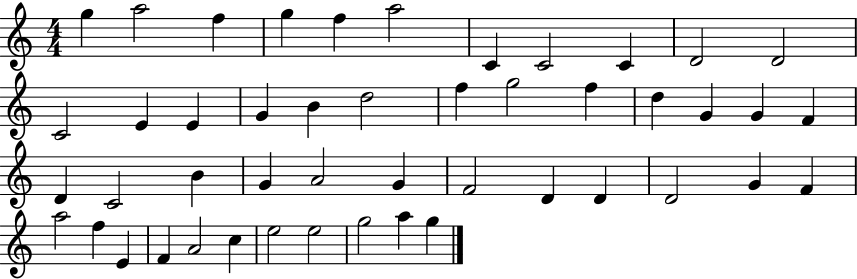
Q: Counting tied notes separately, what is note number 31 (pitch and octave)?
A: F4